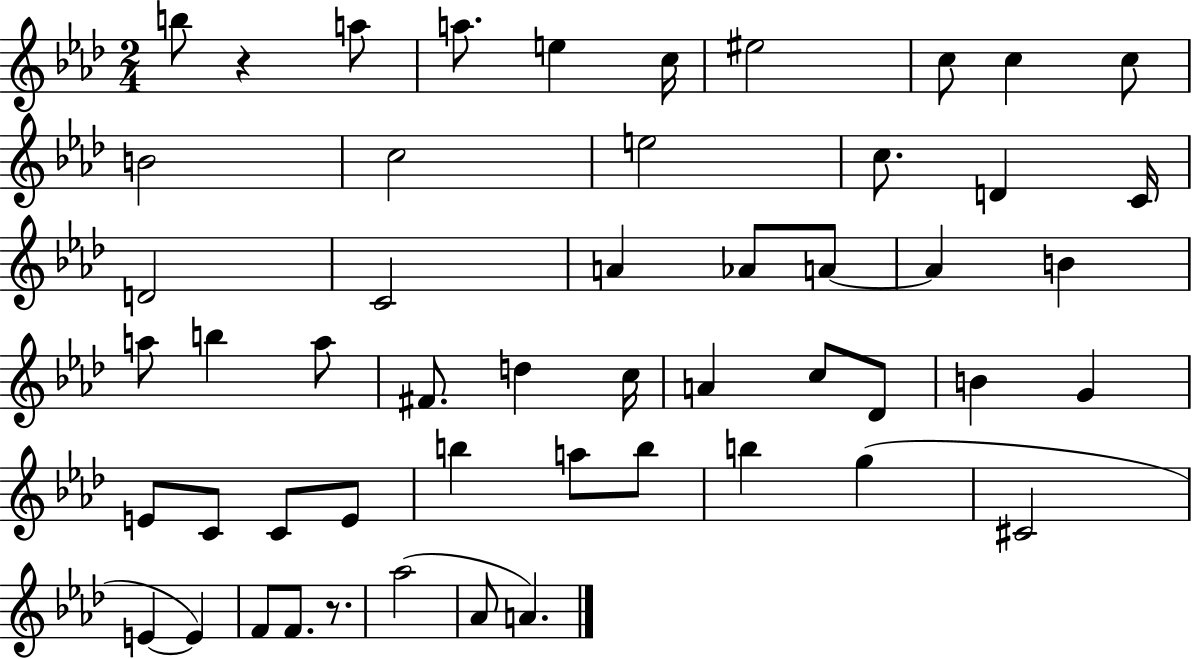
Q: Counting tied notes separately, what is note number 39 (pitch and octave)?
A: A5